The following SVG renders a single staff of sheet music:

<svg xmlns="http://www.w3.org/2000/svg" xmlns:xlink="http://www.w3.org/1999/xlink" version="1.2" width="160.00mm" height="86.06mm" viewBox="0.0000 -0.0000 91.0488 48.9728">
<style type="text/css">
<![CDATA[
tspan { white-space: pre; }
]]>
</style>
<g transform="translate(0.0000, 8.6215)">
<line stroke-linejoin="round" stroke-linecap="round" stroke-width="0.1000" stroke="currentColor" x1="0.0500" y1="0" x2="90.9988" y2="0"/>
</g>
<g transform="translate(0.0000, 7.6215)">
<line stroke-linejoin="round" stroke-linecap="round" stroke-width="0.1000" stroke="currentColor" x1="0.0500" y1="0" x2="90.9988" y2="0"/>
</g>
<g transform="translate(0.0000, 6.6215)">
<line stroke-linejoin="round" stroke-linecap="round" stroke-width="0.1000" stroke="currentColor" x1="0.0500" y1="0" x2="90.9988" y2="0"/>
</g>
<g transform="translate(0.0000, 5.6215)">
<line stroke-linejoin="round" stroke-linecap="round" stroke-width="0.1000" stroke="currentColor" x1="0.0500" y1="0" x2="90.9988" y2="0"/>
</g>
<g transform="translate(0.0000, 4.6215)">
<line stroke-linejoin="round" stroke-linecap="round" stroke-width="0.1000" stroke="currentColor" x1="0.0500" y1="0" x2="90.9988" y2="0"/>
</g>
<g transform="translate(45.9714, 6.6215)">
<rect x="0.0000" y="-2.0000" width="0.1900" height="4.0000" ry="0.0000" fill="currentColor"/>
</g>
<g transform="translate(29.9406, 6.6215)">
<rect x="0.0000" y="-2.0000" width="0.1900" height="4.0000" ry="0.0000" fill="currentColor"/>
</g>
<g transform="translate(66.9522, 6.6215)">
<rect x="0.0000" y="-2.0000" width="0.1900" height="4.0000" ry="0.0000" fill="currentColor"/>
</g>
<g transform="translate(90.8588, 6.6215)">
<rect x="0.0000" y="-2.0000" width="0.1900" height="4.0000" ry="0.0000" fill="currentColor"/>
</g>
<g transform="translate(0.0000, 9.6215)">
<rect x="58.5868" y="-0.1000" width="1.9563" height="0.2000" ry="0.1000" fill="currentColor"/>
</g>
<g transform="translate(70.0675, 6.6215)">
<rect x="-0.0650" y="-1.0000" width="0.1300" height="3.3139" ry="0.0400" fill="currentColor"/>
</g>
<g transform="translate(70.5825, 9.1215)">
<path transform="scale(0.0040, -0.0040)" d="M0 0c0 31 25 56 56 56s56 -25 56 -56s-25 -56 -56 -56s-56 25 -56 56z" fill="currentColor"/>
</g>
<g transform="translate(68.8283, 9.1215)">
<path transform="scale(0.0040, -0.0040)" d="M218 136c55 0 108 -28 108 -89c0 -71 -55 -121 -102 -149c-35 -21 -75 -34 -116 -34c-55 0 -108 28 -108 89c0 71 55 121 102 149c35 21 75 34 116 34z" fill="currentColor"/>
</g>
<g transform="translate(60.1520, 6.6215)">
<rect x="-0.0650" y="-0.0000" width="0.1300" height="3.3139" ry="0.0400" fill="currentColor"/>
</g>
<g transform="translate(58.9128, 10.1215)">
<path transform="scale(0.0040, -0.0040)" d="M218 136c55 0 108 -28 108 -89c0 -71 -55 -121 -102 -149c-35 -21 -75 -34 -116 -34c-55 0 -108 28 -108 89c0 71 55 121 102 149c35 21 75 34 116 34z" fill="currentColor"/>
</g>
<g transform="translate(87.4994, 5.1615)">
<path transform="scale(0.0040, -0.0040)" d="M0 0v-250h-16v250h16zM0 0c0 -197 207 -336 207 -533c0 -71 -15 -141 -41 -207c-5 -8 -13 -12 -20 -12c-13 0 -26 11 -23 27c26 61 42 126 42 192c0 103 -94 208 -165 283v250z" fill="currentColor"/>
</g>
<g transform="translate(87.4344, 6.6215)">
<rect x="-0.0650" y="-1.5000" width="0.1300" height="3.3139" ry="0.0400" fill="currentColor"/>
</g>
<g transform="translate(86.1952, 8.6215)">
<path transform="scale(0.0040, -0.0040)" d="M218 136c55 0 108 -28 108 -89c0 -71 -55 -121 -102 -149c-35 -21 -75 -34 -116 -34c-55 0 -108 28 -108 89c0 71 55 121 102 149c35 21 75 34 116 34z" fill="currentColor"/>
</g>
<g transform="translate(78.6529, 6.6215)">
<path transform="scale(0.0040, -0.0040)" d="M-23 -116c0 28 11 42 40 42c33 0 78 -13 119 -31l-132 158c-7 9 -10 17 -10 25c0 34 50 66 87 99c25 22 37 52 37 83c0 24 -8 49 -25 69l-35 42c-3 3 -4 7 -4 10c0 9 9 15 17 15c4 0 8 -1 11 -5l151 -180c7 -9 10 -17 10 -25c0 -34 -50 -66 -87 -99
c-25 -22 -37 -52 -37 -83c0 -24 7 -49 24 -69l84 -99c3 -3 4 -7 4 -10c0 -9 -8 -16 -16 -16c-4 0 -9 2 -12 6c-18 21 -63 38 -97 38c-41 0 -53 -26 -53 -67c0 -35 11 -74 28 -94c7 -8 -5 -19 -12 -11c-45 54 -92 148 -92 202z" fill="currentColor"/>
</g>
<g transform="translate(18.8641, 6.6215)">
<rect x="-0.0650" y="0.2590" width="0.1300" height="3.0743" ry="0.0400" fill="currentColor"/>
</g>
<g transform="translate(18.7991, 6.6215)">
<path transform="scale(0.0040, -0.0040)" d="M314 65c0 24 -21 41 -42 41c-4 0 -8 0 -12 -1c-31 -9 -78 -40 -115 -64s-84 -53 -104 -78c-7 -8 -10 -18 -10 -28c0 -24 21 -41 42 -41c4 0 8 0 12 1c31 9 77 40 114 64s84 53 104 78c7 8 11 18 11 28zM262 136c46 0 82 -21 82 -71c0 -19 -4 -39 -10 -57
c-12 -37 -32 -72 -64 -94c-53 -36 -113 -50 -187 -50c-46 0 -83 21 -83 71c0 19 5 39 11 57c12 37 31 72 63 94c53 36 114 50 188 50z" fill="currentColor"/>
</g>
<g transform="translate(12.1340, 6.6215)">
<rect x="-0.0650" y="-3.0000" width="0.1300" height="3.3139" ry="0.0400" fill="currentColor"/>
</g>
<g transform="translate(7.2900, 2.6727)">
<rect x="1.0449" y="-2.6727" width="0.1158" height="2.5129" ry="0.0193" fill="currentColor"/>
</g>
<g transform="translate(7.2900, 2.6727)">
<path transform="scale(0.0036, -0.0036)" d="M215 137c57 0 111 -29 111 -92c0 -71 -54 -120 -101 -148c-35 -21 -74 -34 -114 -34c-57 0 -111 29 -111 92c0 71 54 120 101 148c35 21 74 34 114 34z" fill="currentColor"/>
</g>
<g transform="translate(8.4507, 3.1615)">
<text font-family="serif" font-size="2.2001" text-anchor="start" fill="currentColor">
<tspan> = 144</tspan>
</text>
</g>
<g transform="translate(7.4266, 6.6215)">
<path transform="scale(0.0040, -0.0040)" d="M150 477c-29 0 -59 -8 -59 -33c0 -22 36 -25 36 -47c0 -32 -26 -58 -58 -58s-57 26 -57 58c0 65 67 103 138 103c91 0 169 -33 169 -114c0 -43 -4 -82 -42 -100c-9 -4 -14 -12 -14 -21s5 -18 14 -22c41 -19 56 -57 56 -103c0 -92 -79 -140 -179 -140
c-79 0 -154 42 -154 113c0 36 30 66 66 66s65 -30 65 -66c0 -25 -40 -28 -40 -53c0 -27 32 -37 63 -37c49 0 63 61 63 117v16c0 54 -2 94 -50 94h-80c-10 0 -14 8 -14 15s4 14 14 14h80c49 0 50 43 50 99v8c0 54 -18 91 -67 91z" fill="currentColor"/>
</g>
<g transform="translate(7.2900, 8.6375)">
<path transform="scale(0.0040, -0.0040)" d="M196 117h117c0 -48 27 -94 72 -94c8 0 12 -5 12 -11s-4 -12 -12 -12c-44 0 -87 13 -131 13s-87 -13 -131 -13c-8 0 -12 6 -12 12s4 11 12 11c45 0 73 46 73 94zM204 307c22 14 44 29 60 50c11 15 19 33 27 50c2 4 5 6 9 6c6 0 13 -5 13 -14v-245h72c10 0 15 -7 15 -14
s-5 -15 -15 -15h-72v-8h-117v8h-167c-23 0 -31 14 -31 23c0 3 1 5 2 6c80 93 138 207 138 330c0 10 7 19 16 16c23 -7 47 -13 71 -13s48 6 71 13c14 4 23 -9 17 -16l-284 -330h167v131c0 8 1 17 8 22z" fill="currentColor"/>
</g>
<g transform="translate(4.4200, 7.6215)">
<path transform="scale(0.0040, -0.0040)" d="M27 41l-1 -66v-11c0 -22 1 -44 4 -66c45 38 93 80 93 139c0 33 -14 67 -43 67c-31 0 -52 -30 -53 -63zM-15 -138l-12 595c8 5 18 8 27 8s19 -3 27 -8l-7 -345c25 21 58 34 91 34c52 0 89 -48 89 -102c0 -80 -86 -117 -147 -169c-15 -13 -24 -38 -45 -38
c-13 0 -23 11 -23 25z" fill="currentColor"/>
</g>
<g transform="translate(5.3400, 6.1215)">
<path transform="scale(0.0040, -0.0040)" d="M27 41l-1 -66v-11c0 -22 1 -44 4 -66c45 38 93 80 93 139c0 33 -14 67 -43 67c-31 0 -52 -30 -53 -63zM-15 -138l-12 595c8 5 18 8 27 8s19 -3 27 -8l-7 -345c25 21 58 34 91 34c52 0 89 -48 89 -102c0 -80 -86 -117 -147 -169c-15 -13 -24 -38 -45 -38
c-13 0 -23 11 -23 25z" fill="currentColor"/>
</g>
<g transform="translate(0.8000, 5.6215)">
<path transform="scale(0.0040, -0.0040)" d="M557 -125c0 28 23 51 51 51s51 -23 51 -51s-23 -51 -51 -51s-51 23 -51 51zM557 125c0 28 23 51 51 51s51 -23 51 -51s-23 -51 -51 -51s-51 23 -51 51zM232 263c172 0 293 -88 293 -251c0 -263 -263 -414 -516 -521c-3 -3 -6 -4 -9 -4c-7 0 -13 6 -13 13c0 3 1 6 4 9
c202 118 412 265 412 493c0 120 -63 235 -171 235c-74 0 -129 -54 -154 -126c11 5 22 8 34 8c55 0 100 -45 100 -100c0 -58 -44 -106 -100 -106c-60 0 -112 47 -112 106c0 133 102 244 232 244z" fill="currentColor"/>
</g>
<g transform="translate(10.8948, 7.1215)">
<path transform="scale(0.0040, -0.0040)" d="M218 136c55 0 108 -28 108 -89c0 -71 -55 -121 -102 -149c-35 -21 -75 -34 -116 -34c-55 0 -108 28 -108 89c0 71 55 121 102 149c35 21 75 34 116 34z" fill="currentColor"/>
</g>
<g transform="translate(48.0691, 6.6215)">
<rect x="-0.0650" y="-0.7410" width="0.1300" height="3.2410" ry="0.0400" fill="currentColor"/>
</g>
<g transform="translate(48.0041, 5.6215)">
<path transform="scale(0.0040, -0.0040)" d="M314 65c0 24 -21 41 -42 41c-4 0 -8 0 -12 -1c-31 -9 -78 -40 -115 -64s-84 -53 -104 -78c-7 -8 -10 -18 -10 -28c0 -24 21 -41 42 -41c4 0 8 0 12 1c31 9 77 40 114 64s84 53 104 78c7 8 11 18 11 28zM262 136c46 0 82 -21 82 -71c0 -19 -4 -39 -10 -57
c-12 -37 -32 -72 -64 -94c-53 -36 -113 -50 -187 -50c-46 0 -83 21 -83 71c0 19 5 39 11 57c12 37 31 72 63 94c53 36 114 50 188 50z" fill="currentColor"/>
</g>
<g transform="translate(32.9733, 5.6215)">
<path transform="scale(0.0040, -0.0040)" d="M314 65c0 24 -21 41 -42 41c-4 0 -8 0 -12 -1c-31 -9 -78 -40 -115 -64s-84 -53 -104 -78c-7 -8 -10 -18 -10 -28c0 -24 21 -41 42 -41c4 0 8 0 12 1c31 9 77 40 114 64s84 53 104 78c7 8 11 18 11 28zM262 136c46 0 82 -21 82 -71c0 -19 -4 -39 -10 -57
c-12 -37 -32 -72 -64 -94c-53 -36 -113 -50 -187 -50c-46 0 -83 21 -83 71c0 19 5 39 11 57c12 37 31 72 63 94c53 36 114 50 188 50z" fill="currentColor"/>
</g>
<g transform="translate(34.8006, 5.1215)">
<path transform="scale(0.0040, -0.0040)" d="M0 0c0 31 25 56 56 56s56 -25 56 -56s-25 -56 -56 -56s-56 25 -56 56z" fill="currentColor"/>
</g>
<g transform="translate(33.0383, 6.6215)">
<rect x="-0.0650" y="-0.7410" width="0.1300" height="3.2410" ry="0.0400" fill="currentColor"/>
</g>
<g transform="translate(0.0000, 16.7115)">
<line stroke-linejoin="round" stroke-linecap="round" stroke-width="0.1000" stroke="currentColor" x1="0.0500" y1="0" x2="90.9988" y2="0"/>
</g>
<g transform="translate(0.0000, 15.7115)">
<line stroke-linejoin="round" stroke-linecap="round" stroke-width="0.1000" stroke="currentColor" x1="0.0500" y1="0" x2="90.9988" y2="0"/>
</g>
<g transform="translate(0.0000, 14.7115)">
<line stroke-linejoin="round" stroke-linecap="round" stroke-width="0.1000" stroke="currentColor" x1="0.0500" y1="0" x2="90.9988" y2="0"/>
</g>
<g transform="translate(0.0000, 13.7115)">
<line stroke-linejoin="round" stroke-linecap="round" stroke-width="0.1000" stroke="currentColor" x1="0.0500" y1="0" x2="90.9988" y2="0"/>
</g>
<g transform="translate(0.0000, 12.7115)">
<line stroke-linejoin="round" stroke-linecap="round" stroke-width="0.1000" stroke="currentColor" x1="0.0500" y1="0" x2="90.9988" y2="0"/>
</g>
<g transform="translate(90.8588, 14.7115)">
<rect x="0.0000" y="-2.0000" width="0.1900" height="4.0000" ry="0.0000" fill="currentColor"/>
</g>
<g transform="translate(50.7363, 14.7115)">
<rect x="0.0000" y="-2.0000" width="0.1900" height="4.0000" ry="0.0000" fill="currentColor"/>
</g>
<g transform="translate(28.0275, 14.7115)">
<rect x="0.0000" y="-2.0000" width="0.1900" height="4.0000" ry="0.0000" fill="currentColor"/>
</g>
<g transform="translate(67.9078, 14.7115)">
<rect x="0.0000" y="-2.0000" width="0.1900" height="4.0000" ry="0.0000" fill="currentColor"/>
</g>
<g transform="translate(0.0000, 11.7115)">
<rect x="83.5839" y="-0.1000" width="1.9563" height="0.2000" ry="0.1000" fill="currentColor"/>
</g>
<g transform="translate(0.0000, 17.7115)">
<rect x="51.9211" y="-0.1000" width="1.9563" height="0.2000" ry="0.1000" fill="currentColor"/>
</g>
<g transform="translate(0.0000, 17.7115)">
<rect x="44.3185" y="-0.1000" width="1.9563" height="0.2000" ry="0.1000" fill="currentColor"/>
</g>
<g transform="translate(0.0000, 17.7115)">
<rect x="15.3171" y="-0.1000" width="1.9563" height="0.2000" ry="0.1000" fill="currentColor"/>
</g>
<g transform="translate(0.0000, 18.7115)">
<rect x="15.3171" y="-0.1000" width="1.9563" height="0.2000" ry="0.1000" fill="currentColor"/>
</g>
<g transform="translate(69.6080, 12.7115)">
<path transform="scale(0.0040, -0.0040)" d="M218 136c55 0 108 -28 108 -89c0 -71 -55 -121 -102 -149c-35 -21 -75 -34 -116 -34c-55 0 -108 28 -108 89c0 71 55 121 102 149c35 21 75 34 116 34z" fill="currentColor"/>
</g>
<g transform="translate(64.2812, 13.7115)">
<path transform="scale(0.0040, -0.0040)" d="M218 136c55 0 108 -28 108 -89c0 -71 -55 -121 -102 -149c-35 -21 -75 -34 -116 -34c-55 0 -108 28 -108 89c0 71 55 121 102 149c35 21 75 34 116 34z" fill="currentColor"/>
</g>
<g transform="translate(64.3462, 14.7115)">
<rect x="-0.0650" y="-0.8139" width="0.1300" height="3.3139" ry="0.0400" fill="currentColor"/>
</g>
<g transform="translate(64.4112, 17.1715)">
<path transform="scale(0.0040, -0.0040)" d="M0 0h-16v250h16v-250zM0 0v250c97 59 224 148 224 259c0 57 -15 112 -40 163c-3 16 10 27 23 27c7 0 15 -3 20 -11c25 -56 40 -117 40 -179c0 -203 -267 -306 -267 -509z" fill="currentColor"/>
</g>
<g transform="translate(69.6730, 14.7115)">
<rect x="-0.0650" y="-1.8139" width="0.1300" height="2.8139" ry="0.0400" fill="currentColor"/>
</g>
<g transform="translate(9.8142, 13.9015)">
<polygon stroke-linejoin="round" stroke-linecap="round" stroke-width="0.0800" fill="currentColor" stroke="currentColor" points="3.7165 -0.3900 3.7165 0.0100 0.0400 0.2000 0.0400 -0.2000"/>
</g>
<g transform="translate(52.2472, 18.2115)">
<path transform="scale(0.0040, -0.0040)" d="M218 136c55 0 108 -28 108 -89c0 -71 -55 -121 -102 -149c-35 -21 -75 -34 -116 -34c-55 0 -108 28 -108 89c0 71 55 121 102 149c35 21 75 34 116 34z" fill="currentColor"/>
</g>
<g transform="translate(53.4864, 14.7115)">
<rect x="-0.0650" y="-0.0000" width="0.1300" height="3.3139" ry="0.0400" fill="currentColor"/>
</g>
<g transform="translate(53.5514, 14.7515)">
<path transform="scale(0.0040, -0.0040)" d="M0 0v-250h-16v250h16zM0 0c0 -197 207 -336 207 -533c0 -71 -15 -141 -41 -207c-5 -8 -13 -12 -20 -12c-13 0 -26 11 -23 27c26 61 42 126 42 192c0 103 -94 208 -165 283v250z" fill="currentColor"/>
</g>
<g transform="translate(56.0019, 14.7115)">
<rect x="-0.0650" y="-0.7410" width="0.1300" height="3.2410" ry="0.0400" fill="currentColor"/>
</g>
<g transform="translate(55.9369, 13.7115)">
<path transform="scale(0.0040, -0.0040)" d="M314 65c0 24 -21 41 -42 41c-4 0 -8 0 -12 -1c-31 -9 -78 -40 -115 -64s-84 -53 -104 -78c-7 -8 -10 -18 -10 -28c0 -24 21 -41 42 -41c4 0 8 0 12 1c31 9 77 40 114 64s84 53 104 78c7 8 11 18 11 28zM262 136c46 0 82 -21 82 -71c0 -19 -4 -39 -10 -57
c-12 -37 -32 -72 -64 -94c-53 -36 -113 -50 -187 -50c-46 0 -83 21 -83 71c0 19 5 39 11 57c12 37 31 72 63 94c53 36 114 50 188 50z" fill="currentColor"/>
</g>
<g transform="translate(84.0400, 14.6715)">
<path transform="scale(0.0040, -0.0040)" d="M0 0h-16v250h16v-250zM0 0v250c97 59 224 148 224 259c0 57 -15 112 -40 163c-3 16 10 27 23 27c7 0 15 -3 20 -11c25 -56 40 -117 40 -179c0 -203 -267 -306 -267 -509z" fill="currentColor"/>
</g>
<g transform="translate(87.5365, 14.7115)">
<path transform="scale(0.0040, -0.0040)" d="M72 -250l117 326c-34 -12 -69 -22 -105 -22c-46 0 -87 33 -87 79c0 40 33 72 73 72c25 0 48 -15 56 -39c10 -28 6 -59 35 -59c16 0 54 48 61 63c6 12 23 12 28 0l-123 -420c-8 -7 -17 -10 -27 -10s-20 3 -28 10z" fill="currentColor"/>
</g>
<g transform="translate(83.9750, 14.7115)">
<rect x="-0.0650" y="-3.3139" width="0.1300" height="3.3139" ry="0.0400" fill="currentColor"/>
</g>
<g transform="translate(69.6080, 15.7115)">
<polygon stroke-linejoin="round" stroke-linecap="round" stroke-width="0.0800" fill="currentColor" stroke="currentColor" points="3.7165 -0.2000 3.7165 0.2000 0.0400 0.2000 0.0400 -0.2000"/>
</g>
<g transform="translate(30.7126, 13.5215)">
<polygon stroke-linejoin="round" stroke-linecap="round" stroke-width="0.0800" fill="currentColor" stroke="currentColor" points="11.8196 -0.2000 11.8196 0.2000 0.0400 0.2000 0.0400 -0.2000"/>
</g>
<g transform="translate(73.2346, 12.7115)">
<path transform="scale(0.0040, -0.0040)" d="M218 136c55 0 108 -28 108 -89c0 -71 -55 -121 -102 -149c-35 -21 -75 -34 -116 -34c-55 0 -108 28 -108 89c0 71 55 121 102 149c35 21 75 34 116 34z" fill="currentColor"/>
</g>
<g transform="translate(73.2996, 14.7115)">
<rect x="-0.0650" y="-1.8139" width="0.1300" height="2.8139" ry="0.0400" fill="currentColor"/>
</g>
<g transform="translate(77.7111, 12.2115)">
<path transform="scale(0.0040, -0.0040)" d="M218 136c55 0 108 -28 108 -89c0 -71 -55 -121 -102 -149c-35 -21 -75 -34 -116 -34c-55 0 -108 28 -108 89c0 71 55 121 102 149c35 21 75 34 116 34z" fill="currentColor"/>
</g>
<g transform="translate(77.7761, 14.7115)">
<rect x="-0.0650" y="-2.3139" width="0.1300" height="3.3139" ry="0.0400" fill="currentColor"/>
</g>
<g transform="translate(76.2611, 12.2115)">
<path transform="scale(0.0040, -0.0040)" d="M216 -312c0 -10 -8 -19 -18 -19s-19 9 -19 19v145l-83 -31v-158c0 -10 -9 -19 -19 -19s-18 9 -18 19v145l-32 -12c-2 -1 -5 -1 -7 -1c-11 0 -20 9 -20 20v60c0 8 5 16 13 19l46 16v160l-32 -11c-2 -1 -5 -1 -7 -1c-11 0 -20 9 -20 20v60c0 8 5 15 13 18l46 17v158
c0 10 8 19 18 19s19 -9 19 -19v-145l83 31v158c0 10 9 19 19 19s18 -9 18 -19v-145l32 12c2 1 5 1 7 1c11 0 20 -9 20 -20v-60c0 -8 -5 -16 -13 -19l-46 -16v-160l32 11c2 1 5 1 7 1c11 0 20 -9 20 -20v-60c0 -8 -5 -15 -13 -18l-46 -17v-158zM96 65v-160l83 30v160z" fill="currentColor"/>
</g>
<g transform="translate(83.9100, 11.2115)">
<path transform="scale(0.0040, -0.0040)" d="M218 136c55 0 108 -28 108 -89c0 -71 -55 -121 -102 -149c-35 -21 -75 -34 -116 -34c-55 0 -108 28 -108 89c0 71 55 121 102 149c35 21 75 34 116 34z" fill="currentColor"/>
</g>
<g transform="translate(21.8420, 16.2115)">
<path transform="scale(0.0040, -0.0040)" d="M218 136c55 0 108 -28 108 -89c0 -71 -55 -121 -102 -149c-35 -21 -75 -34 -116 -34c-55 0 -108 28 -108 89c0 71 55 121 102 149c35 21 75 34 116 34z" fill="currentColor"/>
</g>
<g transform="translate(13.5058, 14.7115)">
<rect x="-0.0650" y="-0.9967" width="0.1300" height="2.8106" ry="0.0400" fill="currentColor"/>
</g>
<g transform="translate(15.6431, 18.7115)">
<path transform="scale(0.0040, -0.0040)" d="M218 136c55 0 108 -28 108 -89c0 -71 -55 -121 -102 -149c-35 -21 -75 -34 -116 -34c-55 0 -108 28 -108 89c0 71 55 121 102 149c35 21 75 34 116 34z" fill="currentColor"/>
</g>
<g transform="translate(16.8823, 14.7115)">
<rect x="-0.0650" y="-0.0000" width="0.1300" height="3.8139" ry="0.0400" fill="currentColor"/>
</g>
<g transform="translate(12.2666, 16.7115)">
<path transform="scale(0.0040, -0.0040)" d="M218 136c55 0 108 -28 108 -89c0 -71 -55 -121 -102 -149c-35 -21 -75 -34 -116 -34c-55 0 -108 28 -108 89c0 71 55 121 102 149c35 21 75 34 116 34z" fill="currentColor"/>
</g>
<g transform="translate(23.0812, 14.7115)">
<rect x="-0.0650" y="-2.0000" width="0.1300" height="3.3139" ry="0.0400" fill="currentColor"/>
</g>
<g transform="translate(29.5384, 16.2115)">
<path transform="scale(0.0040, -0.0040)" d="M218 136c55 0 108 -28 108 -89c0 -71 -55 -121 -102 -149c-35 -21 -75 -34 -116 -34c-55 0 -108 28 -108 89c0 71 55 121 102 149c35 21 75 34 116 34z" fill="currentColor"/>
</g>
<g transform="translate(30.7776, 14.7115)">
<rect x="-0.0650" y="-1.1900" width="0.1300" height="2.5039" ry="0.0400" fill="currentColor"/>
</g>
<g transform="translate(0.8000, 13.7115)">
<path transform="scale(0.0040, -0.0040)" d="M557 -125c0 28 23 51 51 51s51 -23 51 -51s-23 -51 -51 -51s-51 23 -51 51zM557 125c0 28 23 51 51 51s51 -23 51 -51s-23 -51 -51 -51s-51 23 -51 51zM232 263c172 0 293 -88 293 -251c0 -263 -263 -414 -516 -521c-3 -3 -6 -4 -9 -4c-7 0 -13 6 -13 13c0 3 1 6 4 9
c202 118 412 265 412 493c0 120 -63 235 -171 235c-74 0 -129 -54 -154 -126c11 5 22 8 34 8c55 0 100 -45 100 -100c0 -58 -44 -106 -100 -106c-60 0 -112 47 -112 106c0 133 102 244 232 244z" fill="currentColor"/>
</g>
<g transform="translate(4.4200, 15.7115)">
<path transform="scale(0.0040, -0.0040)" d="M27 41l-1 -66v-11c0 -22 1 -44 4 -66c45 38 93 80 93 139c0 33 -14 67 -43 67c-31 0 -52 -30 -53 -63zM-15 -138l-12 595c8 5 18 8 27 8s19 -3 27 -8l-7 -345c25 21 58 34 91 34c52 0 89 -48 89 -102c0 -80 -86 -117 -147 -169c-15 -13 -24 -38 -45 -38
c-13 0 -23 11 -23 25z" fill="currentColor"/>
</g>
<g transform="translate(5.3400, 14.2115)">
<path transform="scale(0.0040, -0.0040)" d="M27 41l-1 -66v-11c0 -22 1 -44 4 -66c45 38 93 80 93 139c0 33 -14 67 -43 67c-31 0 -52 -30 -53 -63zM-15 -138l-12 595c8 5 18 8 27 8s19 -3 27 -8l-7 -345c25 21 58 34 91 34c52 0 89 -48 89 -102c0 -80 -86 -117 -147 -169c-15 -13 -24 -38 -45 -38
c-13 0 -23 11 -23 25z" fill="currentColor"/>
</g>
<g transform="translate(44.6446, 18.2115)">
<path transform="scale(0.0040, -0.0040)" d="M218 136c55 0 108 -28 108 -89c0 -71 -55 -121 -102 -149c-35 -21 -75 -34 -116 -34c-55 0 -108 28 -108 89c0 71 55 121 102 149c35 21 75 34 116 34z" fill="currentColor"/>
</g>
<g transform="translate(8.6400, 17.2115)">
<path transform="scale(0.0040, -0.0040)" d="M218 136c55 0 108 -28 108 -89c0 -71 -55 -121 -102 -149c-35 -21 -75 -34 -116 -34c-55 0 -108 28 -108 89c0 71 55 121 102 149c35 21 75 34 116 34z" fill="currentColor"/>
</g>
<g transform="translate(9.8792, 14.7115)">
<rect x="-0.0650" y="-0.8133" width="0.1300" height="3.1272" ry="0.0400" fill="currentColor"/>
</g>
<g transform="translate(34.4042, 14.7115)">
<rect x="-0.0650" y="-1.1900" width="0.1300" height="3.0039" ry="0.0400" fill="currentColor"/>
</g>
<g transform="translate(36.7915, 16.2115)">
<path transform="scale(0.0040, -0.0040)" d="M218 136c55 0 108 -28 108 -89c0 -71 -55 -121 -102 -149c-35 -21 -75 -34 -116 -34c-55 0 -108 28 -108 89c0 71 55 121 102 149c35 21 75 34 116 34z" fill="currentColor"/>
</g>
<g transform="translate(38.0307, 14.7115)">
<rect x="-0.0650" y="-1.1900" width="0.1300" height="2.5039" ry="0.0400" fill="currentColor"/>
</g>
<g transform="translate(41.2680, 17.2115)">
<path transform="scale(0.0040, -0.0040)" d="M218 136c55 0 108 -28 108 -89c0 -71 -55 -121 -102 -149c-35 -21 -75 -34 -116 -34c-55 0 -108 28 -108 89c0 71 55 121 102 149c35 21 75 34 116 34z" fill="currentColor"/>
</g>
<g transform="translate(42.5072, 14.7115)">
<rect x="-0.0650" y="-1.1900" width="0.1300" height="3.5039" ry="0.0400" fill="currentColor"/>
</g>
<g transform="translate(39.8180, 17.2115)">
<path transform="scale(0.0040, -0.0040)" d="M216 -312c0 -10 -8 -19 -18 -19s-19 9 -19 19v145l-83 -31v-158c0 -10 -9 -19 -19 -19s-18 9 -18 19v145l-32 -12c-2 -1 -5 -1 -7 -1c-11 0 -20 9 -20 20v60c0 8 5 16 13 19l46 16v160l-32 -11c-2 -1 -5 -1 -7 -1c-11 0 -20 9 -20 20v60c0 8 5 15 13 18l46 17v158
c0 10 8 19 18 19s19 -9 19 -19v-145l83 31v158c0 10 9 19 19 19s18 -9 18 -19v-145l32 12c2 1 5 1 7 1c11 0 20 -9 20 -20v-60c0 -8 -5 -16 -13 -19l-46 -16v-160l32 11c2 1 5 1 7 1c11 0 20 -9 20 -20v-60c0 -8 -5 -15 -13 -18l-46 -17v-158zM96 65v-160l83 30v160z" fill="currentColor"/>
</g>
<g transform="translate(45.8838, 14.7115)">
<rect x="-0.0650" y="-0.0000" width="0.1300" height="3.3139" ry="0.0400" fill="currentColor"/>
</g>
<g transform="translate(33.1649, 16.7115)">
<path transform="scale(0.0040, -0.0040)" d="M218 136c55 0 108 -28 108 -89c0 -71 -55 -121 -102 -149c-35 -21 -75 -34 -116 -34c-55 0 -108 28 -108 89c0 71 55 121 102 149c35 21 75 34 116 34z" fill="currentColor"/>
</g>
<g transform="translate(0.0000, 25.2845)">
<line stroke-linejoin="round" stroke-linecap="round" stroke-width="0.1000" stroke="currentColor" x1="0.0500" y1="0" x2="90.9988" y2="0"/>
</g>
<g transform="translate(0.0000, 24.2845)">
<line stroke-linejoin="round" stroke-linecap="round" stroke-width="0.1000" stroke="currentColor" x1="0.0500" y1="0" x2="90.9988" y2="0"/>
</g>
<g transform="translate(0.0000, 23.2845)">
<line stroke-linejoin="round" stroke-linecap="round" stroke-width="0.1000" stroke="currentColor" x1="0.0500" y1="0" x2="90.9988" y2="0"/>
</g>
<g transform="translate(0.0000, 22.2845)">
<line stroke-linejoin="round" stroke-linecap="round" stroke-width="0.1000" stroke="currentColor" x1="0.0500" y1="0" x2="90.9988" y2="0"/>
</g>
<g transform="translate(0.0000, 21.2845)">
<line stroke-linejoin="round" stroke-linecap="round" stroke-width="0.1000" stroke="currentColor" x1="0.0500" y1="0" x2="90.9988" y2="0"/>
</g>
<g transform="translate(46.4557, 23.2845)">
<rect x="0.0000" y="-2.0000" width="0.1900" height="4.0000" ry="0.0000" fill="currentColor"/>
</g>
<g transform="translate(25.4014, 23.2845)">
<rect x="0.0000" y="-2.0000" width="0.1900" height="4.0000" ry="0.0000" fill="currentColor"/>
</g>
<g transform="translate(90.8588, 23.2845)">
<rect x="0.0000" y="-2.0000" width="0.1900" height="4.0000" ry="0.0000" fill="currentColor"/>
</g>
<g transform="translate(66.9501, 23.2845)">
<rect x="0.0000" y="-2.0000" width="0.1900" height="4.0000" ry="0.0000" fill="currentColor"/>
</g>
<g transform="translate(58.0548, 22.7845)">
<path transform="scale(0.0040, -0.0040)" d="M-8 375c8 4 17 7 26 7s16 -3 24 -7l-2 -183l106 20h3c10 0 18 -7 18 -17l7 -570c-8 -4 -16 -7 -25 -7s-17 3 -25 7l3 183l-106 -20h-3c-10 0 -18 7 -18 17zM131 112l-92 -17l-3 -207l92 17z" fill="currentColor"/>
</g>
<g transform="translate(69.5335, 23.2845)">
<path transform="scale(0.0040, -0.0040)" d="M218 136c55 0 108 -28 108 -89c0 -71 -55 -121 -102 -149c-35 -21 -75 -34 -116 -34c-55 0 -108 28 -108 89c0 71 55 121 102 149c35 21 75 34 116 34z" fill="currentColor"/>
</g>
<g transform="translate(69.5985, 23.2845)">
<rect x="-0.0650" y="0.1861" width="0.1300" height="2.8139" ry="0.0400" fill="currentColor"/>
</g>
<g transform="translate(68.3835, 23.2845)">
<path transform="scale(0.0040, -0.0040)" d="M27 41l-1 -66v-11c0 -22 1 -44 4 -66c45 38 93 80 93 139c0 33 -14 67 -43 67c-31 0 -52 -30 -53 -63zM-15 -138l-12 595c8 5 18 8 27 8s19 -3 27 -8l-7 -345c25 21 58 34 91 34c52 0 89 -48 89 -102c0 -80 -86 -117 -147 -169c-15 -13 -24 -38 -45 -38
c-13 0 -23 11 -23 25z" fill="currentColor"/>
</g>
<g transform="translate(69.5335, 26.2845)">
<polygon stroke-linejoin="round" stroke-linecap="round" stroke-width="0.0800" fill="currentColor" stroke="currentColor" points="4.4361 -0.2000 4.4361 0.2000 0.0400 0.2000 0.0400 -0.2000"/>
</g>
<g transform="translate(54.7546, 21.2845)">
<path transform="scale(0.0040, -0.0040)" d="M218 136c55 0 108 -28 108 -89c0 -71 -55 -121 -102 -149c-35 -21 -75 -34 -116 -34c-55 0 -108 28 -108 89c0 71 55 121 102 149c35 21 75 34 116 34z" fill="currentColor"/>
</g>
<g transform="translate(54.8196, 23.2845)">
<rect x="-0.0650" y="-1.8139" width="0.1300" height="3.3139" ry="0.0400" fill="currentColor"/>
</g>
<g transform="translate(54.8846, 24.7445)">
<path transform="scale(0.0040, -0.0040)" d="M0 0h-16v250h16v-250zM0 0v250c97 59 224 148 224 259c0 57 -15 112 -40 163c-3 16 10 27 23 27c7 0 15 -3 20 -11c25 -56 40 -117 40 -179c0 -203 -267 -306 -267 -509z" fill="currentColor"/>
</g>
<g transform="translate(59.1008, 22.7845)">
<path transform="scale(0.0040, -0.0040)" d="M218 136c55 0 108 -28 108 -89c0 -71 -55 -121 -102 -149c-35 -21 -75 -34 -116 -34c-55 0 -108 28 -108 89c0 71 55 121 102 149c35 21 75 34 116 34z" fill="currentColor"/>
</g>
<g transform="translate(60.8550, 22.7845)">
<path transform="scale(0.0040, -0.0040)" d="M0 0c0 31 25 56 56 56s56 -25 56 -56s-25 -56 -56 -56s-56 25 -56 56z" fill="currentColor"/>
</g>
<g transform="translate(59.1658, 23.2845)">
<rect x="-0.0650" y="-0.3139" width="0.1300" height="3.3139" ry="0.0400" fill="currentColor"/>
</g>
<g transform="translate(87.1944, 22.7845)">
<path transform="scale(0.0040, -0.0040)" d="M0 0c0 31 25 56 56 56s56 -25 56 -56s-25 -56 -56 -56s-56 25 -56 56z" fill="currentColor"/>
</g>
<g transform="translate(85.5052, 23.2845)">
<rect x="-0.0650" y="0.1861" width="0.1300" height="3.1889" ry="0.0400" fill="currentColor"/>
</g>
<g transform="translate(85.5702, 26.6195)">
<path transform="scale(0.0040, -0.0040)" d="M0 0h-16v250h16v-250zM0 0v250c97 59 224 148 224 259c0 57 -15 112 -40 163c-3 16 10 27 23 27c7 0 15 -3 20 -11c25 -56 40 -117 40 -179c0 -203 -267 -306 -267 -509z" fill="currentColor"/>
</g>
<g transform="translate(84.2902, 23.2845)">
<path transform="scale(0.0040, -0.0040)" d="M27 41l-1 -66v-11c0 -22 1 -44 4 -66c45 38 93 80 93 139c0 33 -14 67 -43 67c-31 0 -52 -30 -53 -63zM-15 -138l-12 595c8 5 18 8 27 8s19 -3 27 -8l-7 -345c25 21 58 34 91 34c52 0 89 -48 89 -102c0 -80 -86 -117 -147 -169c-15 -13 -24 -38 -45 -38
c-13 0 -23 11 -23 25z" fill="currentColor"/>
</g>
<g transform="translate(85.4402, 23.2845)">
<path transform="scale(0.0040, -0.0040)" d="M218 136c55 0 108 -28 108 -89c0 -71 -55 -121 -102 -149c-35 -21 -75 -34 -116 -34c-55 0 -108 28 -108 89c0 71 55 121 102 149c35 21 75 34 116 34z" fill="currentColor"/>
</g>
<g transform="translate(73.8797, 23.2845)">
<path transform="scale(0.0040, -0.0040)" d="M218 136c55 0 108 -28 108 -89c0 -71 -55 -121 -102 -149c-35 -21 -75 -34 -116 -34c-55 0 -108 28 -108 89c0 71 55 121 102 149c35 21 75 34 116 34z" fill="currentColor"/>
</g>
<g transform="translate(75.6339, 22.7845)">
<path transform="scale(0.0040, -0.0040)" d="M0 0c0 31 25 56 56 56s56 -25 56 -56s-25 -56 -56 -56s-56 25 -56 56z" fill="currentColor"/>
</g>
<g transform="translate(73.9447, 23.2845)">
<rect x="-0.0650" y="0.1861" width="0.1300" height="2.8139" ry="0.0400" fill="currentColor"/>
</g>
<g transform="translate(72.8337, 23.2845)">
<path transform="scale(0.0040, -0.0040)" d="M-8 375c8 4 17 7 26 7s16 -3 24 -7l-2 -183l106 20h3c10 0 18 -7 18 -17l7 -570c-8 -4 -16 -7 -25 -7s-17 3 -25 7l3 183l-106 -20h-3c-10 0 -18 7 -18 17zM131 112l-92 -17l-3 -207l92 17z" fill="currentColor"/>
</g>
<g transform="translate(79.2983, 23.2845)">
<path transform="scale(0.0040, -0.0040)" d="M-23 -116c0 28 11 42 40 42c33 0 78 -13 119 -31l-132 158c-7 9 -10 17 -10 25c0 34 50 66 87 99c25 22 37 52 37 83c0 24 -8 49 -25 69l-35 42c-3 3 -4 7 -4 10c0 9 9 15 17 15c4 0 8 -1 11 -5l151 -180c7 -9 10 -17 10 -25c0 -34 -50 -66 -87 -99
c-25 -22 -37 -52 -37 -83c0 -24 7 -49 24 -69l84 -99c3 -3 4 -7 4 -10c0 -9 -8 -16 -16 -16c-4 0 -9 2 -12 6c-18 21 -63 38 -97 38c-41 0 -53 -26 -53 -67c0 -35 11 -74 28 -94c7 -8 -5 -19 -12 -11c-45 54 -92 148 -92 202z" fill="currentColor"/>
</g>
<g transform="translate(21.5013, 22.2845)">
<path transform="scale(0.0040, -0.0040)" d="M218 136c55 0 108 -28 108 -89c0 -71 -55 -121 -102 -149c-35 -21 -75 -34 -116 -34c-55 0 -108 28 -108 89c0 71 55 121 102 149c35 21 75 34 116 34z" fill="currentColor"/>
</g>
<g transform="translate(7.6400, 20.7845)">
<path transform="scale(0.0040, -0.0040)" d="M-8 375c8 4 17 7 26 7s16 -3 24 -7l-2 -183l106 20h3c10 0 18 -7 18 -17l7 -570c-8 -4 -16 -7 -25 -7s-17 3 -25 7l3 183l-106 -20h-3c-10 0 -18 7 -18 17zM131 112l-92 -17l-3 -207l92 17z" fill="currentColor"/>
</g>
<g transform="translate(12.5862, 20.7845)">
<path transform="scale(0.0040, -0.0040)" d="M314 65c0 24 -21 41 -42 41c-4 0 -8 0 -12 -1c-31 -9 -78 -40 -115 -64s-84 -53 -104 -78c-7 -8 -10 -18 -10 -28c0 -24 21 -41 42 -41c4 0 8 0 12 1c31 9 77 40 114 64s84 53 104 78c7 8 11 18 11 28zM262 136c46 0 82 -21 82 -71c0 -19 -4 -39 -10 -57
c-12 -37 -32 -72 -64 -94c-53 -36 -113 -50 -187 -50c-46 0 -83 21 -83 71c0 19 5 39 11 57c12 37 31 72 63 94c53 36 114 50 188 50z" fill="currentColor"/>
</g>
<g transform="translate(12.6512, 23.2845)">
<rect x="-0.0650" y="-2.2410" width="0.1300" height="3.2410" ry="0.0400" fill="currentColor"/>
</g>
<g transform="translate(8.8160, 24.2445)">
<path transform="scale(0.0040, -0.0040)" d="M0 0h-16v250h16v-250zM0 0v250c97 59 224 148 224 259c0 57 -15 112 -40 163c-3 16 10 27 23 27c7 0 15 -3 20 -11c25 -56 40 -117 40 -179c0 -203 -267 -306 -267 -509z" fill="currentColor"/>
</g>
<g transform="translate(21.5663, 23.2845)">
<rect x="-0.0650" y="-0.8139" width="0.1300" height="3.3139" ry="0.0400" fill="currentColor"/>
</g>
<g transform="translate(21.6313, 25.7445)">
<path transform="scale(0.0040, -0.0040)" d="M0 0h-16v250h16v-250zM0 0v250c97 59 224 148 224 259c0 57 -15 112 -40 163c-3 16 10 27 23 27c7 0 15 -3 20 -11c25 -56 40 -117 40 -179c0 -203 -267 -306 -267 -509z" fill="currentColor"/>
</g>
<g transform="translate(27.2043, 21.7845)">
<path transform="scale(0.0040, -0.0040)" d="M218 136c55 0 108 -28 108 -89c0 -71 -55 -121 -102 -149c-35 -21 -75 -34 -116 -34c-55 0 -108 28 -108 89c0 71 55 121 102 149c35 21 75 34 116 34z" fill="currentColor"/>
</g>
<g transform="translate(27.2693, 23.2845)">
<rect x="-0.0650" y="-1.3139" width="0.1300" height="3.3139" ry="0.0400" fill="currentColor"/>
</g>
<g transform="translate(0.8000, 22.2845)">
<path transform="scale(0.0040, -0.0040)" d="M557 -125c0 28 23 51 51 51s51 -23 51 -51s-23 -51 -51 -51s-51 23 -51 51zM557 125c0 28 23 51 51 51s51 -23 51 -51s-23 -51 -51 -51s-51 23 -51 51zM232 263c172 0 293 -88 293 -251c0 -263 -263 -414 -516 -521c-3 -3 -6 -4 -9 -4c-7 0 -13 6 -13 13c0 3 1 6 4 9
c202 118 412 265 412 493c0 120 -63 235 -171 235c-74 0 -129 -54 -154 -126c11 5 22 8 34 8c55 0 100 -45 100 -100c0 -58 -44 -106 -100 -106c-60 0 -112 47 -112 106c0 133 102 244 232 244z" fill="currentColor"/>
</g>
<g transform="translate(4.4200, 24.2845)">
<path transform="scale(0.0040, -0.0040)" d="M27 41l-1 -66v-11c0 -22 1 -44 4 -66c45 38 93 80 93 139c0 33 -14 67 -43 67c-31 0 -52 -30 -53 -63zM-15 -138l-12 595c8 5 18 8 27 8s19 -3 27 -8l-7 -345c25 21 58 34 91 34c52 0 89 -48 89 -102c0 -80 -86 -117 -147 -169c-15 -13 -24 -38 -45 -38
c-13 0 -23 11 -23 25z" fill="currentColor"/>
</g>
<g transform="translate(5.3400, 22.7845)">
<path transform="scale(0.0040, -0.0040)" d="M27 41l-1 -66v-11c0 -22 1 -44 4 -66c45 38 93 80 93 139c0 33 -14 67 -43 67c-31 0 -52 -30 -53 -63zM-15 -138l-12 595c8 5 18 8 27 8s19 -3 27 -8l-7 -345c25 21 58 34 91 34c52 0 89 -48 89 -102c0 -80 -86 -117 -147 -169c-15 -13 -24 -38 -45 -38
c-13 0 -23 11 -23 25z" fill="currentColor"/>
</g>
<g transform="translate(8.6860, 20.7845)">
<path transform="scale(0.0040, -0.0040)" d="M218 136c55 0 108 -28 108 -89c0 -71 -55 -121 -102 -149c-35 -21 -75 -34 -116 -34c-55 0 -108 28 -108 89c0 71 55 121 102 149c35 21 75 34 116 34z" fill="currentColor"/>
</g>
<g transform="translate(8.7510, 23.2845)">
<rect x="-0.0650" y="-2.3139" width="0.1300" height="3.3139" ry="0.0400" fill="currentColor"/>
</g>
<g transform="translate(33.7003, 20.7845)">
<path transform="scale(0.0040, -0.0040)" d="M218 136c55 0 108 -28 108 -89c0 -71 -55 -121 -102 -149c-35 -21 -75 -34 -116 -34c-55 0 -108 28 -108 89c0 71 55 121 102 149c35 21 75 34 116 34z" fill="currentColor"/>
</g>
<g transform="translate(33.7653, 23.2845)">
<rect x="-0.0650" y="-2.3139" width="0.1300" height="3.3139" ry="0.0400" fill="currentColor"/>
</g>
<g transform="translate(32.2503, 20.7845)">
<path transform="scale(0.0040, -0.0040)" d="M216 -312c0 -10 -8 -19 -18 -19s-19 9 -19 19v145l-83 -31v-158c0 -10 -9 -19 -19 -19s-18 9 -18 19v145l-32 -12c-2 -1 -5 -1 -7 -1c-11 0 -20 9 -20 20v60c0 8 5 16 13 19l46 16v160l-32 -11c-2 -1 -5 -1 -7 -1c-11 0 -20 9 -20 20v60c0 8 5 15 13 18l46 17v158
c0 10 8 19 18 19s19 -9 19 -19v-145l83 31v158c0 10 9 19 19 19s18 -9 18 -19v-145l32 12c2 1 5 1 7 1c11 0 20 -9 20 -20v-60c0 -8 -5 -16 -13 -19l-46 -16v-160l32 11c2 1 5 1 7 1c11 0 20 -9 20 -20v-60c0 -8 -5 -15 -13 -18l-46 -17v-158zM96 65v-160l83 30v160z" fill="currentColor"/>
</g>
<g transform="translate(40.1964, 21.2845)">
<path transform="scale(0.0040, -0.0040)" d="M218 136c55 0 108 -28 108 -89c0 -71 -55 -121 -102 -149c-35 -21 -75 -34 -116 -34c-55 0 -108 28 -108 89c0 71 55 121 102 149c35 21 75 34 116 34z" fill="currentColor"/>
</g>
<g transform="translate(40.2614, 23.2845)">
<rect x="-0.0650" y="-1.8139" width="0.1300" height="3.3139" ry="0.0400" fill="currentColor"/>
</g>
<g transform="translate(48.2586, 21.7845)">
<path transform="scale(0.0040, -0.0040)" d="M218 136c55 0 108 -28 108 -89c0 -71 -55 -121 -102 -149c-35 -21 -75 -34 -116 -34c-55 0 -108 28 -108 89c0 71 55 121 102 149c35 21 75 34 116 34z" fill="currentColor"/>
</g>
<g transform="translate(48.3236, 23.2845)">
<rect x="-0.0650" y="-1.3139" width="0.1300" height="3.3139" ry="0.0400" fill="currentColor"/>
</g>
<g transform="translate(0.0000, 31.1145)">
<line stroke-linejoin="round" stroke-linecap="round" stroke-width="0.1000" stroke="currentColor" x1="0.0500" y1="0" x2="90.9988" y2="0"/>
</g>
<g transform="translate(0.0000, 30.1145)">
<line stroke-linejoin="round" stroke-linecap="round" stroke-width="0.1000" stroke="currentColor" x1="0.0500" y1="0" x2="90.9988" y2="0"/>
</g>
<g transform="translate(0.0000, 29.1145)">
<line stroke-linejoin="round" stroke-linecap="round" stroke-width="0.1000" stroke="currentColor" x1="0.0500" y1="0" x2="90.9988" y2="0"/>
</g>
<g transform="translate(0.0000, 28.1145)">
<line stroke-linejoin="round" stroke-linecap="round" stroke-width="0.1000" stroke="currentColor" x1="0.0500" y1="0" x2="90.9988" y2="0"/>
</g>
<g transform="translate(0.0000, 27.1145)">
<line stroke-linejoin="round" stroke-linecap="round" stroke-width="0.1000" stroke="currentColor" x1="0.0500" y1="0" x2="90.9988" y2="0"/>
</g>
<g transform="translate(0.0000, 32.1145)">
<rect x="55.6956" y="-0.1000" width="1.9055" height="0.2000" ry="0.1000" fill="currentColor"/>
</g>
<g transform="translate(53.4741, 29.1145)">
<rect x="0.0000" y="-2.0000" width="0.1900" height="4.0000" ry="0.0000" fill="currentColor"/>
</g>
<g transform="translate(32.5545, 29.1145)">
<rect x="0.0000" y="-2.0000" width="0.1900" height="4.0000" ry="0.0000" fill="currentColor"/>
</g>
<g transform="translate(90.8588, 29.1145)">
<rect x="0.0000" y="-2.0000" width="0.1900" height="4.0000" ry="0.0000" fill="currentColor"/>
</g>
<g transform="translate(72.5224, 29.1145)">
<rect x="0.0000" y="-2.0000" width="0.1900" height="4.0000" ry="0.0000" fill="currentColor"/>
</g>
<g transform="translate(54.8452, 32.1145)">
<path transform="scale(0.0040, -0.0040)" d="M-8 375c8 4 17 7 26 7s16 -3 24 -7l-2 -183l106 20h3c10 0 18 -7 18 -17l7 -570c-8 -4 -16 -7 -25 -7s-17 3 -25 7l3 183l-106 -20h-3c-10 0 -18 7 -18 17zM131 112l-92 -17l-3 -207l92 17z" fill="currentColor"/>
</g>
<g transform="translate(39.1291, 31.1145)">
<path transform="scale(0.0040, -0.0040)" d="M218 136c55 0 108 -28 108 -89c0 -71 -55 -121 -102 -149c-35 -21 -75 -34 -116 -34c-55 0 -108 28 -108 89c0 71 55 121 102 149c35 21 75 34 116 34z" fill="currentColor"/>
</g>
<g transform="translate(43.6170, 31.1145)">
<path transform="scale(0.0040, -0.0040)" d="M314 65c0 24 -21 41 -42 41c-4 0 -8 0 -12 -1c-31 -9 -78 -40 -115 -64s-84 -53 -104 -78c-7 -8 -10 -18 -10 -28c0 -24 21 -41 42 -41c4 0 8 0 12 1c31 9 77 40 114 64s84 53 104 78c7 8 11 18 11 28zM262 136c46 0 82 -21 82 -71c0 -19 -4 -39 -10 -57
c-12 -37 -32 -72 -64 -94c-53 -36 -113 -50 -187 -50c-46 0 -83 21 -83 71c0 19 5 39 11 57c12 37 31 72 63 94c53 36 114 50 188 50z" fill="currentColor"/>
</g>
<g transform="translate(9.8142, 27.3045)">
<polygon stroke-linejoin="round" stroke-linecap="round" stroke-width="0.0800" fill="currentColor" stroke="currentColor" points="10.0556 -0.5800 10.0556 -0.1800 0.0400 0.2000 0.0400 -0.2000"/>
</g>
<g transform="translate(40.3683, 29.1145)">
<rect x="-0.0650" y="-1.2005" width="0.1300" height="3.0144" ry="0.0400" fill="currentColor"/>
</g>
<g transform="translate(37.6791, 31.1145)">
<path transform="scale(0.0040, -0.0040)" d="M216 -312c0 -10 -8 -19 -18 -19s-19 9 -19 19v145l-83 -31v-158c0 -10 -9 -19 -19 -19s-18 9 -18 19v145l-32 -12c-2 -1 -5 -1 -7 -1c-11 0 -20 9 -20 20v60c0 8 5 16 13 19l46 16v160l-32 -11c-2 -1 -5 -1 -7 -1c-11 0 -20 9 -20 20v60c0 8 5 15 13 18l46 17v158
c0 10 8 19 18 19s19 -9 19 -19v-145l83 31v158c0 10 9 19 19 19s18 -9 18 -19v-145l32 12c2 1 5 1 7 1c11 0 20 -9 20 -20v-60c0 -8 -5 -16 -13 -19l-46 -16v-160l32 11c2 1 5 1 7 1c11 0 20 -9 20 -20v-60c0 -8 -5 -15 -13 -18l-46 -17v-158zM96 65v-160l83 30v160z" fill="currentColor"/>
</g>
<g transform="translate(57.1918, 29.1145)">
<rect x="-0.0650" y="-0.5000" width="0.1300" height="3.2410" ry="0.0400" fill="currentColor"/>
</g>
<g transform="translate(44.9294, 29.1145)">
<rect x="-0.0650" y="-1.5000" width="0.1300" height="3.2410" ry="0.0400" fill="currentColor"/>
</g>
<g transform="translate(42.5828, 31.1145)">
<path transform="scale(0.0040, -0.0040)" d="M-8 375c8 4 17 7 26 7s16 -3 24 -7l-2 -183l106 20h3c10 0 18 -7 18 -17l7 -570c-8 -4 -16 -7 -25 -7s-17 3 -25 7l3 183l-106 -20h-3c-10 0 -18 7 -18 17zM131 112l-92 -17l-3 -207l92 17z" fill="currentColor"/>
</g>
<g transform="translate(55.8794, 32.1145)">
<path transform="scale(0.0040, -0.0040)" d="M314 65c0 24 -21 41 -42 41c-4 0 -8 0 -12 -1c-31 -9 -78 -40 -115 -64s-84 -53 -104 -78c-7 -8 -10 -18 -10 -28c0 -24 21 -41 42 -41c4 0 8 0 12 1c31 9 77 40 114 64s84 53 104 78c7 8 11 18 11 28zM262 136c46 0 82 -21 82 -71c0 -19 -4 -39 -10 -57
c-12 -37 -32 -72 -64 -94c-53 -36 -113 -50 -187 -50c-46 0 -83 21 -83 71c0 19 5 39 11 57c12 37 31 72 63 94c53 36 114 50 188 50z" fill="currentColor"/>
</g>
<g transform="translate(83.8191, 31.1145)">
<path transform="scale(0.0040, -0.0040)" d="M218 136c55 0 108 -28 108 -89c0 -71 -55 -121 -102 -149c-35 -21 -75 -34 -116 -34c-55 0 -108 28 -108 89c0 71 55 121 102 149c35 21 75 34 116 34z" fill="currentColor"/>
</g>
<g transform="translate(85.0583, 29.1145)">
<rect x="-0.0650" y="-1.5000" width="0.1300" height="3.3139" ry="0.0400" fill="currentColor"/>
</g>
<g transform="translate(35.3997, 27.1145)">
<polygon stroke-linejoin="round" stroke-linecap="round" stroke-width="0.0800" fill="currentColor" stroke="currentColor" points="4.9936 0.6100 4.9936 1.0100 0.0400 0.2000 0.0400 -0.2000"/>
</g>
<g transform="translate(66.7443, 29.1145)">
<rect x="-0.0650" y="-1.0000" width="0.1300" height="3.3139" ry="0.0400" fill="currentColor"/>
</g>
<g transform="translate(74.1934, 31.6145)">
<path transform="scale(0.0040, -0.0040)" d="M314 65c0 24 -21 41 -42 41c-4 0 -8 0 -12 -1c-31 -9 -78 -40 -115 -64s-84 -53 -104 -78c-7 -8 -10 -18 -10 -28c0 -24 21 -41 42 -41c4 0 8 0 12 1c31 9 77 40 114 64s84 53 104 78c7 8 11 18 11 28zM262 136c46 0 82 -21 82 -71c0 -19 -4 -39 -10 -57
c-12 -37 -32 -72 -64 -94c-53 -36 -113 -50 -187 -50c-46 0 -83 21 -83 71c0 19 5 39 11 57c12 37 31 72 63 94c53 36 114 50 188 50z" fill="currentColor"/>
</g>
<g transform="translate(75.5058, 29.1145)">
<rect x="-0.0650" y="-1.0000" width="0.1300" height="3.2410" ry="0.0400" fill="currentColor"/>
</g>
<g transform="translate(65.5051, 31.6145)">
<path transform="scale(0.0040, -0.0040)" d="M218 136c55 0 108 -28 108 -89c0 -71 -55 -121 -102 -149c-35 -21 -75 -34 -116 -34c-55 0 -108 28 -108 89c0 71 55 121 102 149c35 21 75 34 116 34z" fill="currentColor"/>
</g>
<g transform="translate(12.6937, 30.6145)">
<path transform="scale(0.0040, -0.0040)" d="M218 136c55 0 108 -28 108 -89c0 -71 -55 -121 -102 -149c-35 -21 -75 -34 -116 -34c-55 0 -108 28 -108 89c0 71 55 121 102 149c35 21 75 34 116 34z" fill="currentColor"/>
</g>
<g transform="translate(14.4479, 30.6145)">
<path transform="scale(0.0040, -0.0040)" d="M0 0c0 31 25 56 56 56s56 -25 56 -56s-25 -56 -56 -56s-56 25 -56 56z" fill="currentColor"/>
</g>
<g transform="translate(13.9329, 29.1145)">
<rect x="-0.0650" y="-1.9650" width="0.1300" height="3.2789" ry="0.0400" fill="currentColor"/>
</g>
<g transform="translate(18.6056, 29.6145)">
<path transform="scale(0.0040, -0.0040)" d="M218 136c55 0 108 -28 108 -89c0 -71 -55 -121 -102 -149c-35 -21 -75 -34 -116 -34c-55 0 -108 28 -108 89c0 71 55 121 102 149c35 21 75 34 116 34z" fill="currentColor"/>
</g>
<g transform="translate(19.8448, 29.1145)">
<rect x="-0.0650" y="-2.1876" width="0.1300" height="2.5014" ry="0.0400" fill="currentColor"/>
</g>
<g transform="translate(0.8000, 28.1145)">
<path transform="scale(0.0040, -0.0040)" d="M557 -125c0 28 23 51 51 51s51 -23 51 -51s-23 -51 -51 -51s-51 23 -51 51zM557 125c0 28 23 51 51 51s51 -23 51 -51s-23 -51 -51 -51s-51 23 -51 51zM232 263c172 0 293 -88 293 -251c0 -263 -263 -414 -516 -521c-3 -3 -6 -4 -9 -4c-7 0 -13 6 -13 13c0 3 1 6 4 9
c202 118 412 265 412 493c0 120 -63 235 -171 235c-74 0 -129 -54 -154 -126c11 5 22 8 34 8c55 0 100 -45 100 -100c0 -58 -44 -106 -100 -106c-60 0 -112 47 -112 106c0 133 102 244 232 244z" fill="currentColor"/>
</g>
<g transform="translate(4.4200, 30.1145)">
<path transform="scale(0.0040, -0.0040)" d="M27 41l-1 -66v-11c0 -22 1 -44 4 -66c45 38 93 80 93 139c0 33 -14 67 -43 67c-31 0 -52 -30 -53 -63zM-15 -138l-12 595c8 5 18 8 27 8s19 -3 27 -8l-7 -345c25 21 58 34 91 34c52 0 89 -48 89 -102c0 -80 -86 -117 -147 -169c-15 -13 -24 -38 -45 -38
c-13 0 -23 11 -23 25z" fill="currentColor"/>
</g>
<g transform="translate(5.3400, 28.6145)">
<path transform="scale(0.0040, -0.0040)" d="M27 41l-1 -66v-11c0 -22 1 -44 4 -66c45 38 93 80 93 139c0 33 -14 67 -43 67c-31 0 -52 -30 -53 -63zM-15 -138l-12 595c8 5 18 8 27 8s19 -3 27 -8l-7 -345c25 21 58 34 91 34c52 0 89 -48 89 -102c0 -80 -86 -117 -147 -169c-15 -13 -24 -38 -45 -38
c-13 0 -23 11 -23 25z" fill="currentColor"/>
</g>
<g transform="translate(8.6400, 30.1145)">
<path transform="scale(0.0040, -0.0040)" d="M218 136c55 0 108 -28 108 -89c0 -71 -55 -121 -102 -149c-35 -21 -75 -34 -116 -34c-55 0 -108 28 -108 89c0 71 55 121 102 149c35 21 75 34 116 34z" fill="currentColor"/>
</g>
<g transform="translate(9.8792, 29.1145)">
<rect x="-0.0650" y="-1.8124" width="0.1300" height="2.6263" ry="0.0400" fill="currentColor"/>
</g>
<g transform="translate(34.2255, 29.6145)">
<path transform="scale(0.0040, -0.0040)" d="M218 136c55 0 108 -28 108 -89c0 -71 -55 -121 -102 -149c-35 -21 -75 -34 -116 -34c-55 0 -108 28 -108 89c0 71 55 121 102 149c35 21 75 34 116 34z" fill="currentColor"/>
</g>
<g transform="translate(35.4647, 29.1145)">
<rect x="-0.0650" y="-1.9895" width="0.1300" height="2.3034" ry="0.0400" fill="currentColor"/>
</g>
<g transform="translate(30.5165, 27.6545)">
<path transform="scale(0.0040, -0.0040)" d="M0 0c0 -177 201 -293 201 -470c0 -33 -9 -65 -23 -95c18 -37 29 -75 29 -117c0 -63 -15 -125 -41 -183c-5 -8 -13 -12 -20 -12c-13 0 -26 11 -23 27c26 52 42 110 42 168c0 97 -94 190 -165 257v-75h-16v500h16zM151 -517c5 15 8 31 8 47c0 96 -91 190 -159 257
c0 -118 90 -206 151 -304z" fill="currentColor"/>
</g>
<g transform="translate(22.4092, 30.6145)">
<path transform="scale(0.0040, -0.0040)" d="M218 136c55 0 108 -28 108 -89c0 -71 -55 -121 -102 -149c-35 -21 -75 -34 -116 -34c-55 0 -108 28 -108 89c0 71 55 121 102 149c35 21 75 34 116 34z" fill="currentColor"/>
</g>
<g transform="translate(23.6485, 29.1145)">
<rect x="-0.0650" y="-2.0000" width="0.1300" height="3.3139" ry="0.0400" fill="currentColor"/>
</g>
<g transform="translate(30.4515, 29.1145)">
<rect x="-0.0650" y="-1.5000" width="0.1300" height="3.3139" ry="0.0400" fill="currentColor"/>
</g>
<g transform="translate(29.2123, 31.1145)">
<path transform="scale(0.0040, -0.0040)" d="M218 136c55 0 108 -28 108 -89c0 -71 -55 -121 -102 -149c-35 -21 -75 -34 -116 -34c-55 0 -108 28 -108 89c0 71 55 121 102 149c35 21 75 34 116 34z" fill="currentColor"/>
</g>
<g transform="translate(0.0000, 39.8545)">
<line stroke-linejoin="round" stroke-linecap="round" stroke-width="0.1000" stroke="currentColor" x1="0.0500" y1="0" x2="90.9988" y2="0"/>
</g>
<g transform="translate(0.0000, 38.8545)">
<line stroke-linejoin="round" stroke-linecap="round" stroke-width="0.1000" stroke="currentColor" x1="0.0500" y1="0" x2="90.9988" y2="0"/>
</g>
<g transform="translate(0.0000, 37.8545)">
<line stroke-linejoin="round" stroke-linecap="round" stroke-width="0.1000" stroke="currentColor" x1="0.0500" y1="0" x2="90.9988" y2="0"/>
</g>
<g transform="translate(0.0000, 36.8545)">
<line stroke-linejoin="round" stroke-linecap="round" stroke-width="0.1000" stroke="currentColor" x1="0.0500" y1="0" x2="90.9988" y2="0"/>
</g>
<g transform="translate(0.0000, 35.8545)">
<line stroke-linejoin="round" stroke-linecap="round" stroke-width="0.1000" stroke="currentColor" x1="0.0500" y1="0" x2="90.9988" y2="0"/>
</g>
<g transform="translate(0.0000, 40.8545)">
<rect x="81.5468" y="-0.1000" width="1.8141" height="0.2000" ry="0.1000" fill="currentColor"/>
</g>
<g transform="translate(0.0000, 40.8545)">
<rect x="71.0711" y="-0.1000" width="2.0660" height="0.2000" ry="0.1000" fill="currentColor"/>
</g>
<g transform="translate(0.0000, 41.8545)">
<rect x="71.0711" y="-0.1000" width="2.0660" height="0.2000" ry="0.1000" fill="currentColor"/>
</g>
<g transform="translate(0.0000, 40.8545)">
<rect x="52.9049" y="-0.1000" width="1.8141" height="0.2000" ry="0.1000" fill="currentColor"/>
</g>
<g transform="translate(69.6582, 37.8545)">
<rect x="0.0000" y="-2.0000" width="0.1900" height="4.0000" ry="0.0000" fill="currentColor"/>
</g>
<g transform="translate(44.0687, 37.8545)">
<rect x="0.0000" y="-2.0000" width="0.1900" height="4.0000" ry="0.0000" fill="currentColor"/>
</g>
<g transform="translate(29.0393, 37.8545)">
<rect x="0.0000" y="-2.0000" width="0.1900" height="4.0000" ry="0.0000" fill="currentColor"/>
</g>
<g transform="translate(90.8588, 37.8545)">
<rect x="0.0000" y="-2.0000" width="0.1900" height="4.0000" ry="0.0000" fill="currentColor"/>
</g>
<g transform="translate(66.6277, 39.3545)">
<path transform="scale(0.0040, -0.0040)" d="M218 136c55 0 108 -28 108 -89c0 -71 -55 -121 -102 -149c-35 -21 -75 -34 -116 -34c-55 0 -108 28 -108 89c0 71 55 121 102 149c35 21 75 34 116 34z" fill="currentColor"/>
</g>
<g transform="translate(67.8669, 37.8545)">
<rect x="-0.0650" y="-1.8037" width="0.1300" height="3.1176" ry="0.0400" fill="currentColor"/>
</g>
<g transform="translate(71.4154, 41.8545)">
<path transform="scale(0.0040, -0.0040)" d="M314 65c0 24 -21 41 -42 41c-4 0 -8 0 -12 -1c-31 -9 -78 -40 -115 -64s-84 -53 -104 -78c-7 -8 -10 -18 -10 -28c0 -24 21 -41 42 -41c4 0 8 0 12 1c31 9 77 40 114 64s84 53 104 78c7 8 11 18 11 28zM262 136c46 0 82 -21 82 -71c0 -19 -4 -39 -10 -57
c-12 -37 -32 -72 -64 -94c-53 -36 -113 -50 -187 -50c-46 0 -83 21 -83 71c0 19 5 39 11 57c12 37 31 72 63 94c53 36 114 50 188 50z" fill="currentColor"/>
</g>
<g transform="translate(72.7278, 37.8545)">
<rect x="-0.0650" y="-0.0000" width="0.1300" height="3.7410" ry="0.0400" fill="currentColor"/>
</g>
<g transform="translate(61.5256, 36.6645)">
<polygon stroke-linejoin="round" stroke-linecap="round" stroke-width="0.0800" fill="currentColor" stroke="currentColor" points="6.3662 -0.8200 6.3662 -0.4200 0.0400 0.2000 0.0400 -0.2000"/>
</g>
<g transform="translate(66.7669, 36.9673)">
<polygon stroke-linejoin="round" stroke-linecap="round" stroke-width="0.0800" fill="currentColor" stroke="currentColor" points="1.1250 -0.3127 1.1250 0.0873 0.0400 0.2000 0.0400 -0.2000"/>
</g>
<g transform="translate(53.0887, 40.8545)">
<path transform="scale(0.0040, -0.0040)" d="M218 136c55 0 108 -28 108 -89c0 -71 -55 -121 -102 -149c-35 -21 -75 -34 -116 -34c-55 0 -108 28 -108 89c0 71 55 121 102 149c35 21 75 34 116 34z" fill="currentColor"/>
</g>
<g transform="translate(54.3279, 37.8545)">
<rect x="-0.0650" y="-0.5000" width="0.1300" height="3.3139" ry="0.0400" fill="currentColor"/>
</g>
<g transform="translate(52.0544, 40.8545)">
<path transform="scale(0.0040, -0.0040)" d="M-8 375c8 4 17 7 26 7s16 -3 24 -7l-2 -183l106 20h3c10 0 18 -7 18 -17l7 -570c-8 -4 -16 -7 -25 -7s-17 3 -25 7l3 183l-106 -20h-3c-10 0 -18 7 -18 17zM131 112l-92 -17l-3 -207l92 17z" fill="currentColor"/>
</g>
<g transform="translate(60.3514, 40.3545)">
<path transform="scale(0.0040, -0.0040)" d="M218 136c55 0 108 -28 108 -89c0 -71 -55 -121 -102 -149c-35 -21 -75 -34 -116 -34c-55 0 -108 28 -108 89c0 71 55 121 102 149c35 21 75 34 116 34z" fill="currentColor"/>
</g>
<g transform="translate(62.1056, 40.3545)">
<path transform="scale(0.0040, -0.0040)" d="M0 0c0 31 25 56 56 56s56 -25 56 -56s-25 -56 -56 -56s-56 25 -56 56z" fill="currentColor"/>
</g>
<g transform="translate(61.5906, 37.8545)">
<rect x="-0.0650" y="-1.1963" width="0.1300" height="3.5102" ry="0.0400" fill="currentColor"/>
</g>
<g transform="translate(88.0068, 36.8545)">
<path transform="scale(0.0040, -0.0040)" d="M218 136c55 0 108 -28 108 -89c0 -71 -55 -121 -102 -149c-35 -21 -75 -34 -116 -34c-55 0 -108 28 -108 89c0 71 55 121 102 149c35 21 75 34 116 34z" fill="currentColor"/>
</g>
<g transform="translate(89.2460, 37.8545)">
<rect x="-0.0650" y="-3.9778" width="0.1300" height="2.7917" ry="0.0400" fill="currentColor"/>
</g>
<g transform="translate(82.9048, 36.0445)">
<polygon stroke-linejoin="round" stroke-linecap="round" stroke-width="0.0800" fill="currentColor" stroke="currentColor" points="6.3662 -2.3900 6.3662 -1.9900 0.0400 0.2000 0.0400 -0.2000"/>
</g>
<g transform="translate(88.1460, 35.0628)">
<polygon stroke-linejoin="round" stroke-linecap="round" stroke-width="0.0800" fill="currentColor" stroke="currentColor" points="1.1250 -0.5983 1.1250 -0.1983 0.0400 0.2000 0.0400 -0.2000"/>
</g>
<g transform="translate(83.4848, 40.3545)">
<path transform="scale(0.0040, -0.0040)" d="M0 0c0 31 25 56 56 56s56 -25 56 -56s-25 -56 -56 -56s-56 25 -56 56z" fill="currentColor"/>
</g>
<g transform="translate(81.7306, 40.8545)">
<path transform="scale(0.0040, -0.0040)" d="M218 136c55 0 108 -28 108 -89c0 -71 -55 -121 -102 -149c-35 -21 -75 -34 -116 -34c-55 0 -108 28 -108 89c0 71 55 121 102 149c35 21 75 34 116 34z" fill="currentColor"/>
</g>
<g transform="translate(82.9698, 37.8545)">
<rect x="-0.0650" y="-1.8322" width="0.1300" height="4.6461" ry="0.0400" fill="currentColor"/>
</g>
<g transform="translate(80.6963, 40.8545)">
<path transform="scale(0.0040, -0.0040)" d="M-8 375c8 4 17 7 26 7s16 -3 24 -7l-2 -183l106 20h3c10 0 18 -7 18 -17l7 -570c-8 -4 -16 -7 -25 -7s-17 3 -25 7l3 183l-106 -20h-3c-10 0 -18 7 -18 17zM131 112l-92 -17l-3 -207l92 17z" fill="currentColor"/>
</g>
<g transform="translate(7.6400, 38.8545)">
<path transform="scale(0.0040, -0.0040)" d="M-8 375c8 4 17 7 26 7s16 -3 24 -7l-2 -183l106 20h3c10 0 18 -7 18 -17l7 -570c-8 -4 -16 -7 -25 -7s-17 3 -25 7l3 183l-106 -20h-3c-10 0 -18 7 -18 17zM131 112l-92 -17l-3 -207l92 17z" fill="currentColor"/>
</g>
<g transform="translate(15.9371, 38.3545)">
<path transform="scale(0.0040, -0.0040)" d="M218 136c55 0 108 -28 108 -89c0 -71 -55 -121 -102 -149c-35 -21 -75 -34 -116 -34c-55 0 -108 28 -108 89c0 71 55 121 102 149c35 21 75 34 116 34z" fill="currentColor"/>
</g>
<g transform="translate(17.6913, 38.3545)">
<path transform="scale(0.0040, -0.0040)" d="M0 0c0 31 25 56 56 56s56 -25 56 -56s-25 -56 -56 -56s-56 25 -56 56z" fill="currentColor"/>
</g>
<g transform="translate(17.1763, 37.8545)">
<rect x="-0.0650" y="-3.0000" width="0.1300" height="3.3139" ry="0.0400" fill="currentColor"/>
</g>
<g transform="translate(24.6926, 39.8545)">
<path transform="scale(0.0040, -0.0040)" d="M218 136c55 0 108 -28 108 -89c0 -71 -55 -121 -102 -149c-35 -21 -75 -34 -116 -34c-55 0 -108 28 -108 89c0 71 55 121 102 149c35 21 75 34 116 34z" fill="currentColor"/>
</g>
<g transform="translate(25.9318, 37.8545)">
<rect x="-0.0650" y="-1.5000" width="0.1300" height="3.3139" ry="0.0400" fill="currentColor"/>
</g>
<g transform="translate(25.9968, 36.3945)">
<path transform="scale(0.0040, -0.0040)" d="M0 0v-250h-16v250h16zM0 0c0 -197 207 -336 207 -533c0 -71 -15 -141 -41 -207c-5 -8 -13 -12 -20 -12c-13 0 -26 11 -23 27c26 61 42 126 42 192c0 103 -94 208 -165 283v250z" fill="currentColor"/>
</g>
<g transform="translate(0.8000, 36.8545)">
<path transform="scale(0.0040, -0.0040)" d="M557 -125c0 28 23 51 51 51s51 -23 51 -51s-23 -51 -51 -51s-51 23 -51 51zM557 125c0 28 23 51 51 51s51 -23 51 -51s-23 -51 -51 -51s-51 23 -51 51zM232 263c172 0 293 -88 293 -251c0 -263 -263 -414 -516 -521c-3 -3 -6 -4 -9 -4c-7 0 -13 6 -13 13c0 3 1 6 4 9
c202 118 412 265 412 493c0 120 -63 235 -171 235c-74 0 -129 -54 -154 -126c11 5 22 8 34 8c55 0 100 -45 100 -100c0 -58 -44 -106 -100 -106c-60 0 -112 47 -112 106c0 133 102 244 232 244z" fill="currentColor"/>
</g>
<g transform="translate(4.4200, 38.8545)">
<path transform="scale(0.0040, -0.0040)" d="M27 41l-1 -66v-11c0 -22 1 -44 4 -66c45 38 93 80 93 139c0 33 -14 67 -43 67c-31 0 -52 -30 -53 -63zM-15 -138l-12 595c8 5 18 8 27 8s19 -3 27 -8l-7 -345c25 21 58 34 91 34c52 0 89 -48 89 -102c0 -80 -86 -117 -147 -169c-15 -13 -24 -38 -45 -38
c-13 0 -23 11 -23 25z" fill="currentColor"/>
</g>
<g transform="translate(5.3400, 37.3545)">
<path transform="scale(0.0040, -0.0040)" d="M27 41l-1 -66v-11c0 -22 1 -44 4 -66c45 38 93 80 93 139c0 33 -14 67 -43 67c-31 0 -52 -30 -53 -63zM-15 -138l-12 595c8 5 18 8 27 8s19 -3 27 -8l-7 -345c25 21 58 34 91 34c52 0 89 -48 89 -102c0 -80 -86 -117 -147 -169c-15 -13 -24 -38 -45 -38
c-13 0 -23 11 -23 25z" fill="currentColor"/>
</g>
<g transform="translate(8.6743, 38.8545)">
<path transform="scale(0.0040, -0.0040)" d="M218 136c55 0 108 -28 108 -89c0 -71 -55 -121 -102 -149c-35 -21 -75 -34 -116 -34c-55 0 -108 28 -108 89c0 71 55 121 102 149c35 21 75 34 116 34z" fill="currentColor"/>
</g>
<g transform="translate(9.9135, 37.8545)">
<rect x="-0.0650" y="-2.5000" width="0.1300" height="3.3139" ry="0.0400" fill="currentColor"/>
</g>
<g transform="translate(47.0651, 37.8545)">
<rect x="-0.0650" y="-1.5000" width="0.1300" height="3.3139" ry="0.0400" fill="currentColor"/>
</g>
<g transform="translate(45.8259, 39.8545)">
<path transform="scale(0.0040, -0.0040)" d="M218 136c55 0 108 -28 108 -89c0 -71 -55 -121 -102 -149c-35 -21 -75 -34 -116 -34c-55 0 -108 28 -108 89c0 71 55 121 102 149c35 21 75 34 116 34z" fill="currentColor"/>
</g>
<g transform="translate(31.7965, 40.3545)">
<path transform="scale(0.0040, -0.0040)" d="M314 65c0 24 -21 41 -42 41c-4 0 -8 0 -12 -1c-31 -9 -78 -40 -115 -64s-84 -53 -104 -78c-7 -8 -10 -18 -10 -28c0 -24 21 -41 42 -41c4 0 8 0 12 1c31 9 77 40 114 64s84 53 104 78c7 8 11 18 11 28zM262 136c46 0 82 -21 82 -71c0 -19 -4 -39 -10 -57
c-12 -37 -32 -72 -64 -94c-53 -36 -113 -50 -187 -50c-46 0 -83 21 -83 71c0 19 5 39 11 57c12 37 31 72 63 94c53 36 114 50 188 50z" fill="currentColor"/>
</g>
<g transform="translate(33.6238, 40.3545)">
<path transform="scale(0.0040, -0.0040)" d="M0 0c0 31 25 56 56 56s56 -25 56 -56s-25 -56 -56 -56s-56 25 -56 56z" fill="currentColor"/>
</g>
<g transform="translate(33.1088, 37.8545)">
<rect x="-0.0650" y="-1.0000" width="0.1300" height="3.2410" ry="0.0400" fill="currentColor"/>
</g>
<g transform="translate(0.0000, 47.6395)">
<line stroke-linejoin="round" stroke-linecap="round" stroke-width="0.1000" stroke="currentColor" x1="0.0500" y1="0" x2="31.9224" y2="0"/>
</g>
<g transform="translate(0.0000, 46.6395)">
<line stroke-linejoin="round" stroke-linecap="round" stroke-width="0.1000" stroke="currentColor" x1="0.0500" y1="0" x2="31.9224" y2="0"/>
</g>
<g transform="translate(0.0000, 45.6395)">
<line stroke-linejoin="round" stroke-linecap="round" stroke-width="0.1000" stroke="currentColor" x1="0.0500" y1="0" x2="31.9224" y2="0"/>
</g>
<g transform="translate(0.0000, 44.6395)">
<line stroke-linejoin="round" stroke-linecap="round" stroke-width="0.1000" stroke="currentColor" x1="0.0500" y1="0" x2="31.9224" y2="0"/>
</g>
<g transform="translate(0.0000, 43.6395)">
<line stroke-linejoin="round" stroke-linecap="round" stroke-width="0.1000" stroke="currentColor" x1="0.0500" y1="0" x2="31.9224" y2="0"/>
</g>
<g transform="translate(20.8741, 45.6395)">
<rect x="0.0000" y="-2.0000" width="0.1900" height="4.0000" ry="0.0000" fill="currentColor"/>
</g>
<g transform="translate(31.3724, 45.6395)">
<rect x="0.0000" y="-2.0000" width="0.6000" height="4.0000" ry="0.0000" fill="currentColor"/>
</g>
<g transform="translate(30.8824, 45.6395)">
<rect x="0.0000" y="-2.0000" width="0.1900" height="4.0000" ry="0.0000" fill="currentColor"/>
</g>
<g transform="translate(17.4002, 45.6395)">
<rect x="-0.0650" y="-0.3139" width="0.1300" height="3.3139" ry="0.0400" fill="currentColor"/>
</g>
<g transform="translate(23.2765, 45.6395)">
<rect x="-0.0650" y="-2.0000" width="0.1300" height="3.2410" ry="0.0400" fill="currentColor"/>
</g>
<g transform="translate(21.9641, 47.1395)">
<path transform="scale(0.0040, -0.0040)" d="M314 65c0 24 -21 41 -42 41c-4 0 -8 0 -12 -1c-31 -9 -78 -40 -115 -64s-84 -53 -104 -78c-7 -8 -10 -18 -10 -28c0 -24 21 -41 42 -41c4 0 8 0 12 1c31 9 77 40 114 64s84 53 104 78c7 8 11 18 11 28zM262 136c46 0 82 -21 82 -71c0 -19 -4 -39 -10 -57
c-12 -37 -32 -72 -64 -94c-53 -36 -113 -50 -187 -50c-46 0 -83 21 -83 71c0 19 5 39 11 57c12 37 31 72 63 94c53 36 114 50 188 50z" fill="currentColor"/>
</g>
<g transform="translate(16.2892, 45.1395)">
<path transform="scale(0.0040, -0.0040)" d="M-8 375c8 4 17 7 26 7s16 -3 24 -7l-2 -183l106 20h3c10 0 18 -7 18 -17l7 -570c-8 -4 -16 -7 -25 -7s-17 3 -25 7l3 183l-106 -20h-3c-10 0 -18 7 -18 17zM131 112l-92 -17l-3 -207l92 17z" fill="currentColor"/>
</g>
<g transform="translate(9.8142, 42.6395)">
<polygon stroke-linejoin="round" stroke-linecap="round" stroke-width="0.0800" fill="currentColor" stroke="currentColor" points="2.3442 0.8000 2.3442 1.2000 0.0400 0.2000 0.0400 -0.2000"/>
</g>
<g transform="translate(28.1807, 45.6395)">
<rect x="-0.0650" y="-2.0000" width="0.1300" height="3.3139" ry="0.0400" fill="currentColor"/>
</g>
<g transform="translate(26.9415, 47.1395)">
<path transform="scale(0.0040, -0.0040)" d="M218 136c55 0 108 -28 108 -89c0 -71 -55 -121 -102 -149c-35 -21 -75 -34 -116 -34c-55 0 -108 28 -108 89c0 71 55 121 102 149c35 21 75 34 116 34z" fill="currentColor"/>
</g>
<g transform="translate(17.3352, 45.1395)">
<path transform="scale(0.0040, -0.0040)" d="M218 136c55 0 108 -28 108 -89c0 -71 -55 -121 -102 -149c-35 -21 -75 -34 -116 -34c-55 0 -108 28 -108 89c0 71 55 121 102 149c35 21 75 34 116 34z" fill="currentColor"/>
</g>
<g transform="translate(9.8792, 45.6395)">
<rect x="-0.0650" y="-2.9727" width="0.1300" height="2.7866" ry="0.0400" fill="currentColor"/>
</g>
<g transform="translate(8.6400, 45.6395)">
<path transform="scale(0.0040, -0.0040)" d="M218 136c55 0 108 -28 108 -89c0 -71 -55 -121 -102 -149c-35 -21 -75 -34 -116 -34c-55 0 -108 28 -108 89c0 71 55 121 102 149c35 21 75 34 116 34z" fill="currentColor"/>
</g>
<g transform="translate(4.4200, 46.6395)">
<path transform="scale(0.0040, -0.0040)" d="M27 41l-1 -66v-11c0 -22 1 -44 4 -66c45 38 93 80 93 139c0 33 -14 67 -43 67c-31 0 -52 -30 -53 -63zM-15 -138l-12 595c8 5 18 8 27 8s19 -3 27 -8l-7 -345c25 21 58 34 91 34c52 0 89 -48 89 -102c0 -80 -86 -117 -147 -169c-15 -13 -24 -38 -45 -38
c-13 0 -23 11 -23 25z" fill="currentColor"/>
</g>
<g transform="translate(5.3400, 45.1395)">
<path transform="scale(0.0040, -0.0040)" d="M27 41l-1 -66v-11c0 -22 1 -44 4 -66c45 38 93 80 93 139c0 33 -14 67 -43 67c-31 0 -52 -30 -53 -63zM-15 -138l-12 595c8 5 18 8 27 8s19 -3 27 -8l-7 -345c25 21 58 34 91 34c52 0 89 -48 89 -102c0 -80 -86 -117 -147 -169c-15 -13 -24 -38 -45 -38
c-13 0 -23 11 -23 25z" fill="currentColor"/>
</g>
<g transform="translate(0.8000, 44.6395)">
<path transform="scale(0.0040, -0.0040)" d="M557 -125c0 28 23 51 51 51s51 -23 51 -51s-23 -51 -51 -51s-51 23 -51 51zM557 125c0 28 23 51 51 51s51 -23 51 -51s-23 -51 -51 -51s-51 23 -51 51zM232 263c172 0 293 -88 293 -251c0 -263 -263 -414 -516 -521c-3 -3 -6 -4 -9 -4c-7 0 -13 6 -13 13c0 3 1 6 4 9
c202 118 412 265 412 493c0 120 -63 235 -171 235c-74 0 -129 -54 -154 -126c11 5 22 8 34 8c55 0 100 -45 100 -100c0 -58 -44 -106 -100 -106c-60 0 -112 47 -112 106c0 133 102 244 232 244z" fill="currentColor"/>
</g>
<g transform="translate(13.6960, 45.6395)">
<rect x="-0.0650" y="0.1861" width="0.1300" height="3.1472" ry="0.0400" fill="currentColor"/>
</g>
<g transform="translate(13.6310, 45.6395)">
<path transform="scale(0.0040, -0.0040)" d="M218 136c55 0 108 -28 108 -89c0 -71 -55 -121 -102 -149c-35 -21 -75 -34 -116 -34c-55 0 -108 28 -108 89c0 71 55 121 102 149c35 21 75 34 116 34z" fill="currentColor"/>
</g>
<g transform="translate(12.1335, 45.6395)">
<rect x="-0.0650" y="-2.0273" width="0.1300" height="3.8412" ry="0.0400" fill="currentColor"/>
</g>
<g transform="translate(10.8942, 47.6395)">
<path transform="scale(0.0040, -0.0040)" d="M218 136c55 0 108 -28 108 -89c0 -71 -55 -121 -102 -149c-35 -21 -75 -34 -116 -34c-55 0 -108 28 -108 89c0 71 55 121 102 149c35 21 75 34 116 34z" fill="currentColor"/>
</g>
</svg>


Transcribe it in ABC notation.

X:1
T:
M:3/4
L:1/8
Q:1/4=144
K:Bb clef=bass
C,2 D,4 | F,6 | F,4 D,,2 | F,,3 z2 G,, |
F,, G,, C,,2 A,,2 | A,, G,, A,, ^F,, D,,2 | D,, F,4 F, | A, A, ^B,2 D z |
=B, =B,4 F, | G,2 ^B,2 A,2 | G,2 A, =E,3 | _D, =D,3/2 z2 _D,3/2 |
B,, A,,3/2 C, A,,2 G,,/2 | C, ^G,, =G,,4 | =E,,4 F,,2 | F,,4 G,,2 |
=B,,2 C,3 G,, | F,,6 | G,,2 =E,,2 F,,3/2 A,,/2 | C,,4 =E,,3/2 F,/2 |
D, G,, D,2 =E,2 | A,,4 A,,2 |]